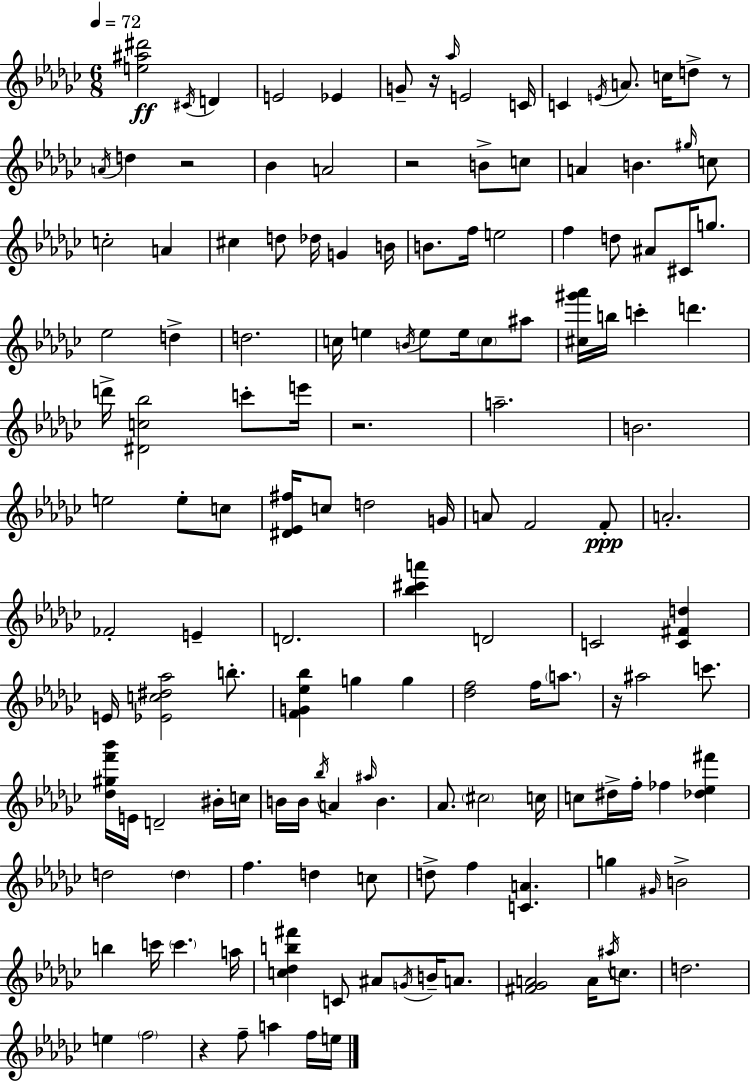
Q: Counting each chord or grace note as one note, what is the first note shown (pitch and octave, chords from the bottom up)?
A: [E5,A#5,D#6]